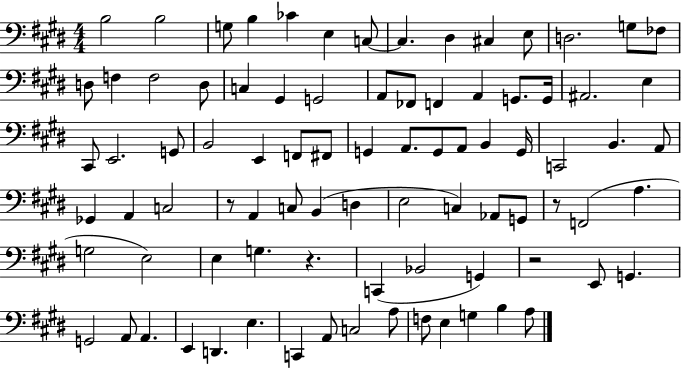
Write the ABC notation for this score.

X:1
T:
M:4/4
L:1/8
K:E clef=bass
B,4 B,4 | =G, B,2 _C2 E,2 =C,- | =C,3 D,2 ^C,2 E, | =D,6 =G, _F, |
=D, =F,2 =F,4 =D, | =C,2 G,,2 =G,,4 | A,, _F,, =F,,2 A,,2 =G,,3/2 =G,,/2 | ^A,,6 E,2 |
C,, E,,6 =G,, | B,,4 E,,2 =F,, ^F,, | =G,,2 A,,3/2 =G,, A,, B,,2 =G,,/2 | =C,,4 B,,3 A,, |
_G,,2 A,,2 =C,4 | z A,,2 =C, (B,,2 =D,2 | E,4 =C,2) _A,, =G,, | z (=F,,4 A,3 |
=G,4 E,4) | E,2 =G,3 z3 | (=C,,2 _B,,4 =G,,2) | z4 E,, =G,,3 |
=G,,4 A,, A,,3 | E,,2 =D,,3 E,3 | =C,,2 A,, =C,4 A, | =F, E,2 =G,2 B,2 A, |]